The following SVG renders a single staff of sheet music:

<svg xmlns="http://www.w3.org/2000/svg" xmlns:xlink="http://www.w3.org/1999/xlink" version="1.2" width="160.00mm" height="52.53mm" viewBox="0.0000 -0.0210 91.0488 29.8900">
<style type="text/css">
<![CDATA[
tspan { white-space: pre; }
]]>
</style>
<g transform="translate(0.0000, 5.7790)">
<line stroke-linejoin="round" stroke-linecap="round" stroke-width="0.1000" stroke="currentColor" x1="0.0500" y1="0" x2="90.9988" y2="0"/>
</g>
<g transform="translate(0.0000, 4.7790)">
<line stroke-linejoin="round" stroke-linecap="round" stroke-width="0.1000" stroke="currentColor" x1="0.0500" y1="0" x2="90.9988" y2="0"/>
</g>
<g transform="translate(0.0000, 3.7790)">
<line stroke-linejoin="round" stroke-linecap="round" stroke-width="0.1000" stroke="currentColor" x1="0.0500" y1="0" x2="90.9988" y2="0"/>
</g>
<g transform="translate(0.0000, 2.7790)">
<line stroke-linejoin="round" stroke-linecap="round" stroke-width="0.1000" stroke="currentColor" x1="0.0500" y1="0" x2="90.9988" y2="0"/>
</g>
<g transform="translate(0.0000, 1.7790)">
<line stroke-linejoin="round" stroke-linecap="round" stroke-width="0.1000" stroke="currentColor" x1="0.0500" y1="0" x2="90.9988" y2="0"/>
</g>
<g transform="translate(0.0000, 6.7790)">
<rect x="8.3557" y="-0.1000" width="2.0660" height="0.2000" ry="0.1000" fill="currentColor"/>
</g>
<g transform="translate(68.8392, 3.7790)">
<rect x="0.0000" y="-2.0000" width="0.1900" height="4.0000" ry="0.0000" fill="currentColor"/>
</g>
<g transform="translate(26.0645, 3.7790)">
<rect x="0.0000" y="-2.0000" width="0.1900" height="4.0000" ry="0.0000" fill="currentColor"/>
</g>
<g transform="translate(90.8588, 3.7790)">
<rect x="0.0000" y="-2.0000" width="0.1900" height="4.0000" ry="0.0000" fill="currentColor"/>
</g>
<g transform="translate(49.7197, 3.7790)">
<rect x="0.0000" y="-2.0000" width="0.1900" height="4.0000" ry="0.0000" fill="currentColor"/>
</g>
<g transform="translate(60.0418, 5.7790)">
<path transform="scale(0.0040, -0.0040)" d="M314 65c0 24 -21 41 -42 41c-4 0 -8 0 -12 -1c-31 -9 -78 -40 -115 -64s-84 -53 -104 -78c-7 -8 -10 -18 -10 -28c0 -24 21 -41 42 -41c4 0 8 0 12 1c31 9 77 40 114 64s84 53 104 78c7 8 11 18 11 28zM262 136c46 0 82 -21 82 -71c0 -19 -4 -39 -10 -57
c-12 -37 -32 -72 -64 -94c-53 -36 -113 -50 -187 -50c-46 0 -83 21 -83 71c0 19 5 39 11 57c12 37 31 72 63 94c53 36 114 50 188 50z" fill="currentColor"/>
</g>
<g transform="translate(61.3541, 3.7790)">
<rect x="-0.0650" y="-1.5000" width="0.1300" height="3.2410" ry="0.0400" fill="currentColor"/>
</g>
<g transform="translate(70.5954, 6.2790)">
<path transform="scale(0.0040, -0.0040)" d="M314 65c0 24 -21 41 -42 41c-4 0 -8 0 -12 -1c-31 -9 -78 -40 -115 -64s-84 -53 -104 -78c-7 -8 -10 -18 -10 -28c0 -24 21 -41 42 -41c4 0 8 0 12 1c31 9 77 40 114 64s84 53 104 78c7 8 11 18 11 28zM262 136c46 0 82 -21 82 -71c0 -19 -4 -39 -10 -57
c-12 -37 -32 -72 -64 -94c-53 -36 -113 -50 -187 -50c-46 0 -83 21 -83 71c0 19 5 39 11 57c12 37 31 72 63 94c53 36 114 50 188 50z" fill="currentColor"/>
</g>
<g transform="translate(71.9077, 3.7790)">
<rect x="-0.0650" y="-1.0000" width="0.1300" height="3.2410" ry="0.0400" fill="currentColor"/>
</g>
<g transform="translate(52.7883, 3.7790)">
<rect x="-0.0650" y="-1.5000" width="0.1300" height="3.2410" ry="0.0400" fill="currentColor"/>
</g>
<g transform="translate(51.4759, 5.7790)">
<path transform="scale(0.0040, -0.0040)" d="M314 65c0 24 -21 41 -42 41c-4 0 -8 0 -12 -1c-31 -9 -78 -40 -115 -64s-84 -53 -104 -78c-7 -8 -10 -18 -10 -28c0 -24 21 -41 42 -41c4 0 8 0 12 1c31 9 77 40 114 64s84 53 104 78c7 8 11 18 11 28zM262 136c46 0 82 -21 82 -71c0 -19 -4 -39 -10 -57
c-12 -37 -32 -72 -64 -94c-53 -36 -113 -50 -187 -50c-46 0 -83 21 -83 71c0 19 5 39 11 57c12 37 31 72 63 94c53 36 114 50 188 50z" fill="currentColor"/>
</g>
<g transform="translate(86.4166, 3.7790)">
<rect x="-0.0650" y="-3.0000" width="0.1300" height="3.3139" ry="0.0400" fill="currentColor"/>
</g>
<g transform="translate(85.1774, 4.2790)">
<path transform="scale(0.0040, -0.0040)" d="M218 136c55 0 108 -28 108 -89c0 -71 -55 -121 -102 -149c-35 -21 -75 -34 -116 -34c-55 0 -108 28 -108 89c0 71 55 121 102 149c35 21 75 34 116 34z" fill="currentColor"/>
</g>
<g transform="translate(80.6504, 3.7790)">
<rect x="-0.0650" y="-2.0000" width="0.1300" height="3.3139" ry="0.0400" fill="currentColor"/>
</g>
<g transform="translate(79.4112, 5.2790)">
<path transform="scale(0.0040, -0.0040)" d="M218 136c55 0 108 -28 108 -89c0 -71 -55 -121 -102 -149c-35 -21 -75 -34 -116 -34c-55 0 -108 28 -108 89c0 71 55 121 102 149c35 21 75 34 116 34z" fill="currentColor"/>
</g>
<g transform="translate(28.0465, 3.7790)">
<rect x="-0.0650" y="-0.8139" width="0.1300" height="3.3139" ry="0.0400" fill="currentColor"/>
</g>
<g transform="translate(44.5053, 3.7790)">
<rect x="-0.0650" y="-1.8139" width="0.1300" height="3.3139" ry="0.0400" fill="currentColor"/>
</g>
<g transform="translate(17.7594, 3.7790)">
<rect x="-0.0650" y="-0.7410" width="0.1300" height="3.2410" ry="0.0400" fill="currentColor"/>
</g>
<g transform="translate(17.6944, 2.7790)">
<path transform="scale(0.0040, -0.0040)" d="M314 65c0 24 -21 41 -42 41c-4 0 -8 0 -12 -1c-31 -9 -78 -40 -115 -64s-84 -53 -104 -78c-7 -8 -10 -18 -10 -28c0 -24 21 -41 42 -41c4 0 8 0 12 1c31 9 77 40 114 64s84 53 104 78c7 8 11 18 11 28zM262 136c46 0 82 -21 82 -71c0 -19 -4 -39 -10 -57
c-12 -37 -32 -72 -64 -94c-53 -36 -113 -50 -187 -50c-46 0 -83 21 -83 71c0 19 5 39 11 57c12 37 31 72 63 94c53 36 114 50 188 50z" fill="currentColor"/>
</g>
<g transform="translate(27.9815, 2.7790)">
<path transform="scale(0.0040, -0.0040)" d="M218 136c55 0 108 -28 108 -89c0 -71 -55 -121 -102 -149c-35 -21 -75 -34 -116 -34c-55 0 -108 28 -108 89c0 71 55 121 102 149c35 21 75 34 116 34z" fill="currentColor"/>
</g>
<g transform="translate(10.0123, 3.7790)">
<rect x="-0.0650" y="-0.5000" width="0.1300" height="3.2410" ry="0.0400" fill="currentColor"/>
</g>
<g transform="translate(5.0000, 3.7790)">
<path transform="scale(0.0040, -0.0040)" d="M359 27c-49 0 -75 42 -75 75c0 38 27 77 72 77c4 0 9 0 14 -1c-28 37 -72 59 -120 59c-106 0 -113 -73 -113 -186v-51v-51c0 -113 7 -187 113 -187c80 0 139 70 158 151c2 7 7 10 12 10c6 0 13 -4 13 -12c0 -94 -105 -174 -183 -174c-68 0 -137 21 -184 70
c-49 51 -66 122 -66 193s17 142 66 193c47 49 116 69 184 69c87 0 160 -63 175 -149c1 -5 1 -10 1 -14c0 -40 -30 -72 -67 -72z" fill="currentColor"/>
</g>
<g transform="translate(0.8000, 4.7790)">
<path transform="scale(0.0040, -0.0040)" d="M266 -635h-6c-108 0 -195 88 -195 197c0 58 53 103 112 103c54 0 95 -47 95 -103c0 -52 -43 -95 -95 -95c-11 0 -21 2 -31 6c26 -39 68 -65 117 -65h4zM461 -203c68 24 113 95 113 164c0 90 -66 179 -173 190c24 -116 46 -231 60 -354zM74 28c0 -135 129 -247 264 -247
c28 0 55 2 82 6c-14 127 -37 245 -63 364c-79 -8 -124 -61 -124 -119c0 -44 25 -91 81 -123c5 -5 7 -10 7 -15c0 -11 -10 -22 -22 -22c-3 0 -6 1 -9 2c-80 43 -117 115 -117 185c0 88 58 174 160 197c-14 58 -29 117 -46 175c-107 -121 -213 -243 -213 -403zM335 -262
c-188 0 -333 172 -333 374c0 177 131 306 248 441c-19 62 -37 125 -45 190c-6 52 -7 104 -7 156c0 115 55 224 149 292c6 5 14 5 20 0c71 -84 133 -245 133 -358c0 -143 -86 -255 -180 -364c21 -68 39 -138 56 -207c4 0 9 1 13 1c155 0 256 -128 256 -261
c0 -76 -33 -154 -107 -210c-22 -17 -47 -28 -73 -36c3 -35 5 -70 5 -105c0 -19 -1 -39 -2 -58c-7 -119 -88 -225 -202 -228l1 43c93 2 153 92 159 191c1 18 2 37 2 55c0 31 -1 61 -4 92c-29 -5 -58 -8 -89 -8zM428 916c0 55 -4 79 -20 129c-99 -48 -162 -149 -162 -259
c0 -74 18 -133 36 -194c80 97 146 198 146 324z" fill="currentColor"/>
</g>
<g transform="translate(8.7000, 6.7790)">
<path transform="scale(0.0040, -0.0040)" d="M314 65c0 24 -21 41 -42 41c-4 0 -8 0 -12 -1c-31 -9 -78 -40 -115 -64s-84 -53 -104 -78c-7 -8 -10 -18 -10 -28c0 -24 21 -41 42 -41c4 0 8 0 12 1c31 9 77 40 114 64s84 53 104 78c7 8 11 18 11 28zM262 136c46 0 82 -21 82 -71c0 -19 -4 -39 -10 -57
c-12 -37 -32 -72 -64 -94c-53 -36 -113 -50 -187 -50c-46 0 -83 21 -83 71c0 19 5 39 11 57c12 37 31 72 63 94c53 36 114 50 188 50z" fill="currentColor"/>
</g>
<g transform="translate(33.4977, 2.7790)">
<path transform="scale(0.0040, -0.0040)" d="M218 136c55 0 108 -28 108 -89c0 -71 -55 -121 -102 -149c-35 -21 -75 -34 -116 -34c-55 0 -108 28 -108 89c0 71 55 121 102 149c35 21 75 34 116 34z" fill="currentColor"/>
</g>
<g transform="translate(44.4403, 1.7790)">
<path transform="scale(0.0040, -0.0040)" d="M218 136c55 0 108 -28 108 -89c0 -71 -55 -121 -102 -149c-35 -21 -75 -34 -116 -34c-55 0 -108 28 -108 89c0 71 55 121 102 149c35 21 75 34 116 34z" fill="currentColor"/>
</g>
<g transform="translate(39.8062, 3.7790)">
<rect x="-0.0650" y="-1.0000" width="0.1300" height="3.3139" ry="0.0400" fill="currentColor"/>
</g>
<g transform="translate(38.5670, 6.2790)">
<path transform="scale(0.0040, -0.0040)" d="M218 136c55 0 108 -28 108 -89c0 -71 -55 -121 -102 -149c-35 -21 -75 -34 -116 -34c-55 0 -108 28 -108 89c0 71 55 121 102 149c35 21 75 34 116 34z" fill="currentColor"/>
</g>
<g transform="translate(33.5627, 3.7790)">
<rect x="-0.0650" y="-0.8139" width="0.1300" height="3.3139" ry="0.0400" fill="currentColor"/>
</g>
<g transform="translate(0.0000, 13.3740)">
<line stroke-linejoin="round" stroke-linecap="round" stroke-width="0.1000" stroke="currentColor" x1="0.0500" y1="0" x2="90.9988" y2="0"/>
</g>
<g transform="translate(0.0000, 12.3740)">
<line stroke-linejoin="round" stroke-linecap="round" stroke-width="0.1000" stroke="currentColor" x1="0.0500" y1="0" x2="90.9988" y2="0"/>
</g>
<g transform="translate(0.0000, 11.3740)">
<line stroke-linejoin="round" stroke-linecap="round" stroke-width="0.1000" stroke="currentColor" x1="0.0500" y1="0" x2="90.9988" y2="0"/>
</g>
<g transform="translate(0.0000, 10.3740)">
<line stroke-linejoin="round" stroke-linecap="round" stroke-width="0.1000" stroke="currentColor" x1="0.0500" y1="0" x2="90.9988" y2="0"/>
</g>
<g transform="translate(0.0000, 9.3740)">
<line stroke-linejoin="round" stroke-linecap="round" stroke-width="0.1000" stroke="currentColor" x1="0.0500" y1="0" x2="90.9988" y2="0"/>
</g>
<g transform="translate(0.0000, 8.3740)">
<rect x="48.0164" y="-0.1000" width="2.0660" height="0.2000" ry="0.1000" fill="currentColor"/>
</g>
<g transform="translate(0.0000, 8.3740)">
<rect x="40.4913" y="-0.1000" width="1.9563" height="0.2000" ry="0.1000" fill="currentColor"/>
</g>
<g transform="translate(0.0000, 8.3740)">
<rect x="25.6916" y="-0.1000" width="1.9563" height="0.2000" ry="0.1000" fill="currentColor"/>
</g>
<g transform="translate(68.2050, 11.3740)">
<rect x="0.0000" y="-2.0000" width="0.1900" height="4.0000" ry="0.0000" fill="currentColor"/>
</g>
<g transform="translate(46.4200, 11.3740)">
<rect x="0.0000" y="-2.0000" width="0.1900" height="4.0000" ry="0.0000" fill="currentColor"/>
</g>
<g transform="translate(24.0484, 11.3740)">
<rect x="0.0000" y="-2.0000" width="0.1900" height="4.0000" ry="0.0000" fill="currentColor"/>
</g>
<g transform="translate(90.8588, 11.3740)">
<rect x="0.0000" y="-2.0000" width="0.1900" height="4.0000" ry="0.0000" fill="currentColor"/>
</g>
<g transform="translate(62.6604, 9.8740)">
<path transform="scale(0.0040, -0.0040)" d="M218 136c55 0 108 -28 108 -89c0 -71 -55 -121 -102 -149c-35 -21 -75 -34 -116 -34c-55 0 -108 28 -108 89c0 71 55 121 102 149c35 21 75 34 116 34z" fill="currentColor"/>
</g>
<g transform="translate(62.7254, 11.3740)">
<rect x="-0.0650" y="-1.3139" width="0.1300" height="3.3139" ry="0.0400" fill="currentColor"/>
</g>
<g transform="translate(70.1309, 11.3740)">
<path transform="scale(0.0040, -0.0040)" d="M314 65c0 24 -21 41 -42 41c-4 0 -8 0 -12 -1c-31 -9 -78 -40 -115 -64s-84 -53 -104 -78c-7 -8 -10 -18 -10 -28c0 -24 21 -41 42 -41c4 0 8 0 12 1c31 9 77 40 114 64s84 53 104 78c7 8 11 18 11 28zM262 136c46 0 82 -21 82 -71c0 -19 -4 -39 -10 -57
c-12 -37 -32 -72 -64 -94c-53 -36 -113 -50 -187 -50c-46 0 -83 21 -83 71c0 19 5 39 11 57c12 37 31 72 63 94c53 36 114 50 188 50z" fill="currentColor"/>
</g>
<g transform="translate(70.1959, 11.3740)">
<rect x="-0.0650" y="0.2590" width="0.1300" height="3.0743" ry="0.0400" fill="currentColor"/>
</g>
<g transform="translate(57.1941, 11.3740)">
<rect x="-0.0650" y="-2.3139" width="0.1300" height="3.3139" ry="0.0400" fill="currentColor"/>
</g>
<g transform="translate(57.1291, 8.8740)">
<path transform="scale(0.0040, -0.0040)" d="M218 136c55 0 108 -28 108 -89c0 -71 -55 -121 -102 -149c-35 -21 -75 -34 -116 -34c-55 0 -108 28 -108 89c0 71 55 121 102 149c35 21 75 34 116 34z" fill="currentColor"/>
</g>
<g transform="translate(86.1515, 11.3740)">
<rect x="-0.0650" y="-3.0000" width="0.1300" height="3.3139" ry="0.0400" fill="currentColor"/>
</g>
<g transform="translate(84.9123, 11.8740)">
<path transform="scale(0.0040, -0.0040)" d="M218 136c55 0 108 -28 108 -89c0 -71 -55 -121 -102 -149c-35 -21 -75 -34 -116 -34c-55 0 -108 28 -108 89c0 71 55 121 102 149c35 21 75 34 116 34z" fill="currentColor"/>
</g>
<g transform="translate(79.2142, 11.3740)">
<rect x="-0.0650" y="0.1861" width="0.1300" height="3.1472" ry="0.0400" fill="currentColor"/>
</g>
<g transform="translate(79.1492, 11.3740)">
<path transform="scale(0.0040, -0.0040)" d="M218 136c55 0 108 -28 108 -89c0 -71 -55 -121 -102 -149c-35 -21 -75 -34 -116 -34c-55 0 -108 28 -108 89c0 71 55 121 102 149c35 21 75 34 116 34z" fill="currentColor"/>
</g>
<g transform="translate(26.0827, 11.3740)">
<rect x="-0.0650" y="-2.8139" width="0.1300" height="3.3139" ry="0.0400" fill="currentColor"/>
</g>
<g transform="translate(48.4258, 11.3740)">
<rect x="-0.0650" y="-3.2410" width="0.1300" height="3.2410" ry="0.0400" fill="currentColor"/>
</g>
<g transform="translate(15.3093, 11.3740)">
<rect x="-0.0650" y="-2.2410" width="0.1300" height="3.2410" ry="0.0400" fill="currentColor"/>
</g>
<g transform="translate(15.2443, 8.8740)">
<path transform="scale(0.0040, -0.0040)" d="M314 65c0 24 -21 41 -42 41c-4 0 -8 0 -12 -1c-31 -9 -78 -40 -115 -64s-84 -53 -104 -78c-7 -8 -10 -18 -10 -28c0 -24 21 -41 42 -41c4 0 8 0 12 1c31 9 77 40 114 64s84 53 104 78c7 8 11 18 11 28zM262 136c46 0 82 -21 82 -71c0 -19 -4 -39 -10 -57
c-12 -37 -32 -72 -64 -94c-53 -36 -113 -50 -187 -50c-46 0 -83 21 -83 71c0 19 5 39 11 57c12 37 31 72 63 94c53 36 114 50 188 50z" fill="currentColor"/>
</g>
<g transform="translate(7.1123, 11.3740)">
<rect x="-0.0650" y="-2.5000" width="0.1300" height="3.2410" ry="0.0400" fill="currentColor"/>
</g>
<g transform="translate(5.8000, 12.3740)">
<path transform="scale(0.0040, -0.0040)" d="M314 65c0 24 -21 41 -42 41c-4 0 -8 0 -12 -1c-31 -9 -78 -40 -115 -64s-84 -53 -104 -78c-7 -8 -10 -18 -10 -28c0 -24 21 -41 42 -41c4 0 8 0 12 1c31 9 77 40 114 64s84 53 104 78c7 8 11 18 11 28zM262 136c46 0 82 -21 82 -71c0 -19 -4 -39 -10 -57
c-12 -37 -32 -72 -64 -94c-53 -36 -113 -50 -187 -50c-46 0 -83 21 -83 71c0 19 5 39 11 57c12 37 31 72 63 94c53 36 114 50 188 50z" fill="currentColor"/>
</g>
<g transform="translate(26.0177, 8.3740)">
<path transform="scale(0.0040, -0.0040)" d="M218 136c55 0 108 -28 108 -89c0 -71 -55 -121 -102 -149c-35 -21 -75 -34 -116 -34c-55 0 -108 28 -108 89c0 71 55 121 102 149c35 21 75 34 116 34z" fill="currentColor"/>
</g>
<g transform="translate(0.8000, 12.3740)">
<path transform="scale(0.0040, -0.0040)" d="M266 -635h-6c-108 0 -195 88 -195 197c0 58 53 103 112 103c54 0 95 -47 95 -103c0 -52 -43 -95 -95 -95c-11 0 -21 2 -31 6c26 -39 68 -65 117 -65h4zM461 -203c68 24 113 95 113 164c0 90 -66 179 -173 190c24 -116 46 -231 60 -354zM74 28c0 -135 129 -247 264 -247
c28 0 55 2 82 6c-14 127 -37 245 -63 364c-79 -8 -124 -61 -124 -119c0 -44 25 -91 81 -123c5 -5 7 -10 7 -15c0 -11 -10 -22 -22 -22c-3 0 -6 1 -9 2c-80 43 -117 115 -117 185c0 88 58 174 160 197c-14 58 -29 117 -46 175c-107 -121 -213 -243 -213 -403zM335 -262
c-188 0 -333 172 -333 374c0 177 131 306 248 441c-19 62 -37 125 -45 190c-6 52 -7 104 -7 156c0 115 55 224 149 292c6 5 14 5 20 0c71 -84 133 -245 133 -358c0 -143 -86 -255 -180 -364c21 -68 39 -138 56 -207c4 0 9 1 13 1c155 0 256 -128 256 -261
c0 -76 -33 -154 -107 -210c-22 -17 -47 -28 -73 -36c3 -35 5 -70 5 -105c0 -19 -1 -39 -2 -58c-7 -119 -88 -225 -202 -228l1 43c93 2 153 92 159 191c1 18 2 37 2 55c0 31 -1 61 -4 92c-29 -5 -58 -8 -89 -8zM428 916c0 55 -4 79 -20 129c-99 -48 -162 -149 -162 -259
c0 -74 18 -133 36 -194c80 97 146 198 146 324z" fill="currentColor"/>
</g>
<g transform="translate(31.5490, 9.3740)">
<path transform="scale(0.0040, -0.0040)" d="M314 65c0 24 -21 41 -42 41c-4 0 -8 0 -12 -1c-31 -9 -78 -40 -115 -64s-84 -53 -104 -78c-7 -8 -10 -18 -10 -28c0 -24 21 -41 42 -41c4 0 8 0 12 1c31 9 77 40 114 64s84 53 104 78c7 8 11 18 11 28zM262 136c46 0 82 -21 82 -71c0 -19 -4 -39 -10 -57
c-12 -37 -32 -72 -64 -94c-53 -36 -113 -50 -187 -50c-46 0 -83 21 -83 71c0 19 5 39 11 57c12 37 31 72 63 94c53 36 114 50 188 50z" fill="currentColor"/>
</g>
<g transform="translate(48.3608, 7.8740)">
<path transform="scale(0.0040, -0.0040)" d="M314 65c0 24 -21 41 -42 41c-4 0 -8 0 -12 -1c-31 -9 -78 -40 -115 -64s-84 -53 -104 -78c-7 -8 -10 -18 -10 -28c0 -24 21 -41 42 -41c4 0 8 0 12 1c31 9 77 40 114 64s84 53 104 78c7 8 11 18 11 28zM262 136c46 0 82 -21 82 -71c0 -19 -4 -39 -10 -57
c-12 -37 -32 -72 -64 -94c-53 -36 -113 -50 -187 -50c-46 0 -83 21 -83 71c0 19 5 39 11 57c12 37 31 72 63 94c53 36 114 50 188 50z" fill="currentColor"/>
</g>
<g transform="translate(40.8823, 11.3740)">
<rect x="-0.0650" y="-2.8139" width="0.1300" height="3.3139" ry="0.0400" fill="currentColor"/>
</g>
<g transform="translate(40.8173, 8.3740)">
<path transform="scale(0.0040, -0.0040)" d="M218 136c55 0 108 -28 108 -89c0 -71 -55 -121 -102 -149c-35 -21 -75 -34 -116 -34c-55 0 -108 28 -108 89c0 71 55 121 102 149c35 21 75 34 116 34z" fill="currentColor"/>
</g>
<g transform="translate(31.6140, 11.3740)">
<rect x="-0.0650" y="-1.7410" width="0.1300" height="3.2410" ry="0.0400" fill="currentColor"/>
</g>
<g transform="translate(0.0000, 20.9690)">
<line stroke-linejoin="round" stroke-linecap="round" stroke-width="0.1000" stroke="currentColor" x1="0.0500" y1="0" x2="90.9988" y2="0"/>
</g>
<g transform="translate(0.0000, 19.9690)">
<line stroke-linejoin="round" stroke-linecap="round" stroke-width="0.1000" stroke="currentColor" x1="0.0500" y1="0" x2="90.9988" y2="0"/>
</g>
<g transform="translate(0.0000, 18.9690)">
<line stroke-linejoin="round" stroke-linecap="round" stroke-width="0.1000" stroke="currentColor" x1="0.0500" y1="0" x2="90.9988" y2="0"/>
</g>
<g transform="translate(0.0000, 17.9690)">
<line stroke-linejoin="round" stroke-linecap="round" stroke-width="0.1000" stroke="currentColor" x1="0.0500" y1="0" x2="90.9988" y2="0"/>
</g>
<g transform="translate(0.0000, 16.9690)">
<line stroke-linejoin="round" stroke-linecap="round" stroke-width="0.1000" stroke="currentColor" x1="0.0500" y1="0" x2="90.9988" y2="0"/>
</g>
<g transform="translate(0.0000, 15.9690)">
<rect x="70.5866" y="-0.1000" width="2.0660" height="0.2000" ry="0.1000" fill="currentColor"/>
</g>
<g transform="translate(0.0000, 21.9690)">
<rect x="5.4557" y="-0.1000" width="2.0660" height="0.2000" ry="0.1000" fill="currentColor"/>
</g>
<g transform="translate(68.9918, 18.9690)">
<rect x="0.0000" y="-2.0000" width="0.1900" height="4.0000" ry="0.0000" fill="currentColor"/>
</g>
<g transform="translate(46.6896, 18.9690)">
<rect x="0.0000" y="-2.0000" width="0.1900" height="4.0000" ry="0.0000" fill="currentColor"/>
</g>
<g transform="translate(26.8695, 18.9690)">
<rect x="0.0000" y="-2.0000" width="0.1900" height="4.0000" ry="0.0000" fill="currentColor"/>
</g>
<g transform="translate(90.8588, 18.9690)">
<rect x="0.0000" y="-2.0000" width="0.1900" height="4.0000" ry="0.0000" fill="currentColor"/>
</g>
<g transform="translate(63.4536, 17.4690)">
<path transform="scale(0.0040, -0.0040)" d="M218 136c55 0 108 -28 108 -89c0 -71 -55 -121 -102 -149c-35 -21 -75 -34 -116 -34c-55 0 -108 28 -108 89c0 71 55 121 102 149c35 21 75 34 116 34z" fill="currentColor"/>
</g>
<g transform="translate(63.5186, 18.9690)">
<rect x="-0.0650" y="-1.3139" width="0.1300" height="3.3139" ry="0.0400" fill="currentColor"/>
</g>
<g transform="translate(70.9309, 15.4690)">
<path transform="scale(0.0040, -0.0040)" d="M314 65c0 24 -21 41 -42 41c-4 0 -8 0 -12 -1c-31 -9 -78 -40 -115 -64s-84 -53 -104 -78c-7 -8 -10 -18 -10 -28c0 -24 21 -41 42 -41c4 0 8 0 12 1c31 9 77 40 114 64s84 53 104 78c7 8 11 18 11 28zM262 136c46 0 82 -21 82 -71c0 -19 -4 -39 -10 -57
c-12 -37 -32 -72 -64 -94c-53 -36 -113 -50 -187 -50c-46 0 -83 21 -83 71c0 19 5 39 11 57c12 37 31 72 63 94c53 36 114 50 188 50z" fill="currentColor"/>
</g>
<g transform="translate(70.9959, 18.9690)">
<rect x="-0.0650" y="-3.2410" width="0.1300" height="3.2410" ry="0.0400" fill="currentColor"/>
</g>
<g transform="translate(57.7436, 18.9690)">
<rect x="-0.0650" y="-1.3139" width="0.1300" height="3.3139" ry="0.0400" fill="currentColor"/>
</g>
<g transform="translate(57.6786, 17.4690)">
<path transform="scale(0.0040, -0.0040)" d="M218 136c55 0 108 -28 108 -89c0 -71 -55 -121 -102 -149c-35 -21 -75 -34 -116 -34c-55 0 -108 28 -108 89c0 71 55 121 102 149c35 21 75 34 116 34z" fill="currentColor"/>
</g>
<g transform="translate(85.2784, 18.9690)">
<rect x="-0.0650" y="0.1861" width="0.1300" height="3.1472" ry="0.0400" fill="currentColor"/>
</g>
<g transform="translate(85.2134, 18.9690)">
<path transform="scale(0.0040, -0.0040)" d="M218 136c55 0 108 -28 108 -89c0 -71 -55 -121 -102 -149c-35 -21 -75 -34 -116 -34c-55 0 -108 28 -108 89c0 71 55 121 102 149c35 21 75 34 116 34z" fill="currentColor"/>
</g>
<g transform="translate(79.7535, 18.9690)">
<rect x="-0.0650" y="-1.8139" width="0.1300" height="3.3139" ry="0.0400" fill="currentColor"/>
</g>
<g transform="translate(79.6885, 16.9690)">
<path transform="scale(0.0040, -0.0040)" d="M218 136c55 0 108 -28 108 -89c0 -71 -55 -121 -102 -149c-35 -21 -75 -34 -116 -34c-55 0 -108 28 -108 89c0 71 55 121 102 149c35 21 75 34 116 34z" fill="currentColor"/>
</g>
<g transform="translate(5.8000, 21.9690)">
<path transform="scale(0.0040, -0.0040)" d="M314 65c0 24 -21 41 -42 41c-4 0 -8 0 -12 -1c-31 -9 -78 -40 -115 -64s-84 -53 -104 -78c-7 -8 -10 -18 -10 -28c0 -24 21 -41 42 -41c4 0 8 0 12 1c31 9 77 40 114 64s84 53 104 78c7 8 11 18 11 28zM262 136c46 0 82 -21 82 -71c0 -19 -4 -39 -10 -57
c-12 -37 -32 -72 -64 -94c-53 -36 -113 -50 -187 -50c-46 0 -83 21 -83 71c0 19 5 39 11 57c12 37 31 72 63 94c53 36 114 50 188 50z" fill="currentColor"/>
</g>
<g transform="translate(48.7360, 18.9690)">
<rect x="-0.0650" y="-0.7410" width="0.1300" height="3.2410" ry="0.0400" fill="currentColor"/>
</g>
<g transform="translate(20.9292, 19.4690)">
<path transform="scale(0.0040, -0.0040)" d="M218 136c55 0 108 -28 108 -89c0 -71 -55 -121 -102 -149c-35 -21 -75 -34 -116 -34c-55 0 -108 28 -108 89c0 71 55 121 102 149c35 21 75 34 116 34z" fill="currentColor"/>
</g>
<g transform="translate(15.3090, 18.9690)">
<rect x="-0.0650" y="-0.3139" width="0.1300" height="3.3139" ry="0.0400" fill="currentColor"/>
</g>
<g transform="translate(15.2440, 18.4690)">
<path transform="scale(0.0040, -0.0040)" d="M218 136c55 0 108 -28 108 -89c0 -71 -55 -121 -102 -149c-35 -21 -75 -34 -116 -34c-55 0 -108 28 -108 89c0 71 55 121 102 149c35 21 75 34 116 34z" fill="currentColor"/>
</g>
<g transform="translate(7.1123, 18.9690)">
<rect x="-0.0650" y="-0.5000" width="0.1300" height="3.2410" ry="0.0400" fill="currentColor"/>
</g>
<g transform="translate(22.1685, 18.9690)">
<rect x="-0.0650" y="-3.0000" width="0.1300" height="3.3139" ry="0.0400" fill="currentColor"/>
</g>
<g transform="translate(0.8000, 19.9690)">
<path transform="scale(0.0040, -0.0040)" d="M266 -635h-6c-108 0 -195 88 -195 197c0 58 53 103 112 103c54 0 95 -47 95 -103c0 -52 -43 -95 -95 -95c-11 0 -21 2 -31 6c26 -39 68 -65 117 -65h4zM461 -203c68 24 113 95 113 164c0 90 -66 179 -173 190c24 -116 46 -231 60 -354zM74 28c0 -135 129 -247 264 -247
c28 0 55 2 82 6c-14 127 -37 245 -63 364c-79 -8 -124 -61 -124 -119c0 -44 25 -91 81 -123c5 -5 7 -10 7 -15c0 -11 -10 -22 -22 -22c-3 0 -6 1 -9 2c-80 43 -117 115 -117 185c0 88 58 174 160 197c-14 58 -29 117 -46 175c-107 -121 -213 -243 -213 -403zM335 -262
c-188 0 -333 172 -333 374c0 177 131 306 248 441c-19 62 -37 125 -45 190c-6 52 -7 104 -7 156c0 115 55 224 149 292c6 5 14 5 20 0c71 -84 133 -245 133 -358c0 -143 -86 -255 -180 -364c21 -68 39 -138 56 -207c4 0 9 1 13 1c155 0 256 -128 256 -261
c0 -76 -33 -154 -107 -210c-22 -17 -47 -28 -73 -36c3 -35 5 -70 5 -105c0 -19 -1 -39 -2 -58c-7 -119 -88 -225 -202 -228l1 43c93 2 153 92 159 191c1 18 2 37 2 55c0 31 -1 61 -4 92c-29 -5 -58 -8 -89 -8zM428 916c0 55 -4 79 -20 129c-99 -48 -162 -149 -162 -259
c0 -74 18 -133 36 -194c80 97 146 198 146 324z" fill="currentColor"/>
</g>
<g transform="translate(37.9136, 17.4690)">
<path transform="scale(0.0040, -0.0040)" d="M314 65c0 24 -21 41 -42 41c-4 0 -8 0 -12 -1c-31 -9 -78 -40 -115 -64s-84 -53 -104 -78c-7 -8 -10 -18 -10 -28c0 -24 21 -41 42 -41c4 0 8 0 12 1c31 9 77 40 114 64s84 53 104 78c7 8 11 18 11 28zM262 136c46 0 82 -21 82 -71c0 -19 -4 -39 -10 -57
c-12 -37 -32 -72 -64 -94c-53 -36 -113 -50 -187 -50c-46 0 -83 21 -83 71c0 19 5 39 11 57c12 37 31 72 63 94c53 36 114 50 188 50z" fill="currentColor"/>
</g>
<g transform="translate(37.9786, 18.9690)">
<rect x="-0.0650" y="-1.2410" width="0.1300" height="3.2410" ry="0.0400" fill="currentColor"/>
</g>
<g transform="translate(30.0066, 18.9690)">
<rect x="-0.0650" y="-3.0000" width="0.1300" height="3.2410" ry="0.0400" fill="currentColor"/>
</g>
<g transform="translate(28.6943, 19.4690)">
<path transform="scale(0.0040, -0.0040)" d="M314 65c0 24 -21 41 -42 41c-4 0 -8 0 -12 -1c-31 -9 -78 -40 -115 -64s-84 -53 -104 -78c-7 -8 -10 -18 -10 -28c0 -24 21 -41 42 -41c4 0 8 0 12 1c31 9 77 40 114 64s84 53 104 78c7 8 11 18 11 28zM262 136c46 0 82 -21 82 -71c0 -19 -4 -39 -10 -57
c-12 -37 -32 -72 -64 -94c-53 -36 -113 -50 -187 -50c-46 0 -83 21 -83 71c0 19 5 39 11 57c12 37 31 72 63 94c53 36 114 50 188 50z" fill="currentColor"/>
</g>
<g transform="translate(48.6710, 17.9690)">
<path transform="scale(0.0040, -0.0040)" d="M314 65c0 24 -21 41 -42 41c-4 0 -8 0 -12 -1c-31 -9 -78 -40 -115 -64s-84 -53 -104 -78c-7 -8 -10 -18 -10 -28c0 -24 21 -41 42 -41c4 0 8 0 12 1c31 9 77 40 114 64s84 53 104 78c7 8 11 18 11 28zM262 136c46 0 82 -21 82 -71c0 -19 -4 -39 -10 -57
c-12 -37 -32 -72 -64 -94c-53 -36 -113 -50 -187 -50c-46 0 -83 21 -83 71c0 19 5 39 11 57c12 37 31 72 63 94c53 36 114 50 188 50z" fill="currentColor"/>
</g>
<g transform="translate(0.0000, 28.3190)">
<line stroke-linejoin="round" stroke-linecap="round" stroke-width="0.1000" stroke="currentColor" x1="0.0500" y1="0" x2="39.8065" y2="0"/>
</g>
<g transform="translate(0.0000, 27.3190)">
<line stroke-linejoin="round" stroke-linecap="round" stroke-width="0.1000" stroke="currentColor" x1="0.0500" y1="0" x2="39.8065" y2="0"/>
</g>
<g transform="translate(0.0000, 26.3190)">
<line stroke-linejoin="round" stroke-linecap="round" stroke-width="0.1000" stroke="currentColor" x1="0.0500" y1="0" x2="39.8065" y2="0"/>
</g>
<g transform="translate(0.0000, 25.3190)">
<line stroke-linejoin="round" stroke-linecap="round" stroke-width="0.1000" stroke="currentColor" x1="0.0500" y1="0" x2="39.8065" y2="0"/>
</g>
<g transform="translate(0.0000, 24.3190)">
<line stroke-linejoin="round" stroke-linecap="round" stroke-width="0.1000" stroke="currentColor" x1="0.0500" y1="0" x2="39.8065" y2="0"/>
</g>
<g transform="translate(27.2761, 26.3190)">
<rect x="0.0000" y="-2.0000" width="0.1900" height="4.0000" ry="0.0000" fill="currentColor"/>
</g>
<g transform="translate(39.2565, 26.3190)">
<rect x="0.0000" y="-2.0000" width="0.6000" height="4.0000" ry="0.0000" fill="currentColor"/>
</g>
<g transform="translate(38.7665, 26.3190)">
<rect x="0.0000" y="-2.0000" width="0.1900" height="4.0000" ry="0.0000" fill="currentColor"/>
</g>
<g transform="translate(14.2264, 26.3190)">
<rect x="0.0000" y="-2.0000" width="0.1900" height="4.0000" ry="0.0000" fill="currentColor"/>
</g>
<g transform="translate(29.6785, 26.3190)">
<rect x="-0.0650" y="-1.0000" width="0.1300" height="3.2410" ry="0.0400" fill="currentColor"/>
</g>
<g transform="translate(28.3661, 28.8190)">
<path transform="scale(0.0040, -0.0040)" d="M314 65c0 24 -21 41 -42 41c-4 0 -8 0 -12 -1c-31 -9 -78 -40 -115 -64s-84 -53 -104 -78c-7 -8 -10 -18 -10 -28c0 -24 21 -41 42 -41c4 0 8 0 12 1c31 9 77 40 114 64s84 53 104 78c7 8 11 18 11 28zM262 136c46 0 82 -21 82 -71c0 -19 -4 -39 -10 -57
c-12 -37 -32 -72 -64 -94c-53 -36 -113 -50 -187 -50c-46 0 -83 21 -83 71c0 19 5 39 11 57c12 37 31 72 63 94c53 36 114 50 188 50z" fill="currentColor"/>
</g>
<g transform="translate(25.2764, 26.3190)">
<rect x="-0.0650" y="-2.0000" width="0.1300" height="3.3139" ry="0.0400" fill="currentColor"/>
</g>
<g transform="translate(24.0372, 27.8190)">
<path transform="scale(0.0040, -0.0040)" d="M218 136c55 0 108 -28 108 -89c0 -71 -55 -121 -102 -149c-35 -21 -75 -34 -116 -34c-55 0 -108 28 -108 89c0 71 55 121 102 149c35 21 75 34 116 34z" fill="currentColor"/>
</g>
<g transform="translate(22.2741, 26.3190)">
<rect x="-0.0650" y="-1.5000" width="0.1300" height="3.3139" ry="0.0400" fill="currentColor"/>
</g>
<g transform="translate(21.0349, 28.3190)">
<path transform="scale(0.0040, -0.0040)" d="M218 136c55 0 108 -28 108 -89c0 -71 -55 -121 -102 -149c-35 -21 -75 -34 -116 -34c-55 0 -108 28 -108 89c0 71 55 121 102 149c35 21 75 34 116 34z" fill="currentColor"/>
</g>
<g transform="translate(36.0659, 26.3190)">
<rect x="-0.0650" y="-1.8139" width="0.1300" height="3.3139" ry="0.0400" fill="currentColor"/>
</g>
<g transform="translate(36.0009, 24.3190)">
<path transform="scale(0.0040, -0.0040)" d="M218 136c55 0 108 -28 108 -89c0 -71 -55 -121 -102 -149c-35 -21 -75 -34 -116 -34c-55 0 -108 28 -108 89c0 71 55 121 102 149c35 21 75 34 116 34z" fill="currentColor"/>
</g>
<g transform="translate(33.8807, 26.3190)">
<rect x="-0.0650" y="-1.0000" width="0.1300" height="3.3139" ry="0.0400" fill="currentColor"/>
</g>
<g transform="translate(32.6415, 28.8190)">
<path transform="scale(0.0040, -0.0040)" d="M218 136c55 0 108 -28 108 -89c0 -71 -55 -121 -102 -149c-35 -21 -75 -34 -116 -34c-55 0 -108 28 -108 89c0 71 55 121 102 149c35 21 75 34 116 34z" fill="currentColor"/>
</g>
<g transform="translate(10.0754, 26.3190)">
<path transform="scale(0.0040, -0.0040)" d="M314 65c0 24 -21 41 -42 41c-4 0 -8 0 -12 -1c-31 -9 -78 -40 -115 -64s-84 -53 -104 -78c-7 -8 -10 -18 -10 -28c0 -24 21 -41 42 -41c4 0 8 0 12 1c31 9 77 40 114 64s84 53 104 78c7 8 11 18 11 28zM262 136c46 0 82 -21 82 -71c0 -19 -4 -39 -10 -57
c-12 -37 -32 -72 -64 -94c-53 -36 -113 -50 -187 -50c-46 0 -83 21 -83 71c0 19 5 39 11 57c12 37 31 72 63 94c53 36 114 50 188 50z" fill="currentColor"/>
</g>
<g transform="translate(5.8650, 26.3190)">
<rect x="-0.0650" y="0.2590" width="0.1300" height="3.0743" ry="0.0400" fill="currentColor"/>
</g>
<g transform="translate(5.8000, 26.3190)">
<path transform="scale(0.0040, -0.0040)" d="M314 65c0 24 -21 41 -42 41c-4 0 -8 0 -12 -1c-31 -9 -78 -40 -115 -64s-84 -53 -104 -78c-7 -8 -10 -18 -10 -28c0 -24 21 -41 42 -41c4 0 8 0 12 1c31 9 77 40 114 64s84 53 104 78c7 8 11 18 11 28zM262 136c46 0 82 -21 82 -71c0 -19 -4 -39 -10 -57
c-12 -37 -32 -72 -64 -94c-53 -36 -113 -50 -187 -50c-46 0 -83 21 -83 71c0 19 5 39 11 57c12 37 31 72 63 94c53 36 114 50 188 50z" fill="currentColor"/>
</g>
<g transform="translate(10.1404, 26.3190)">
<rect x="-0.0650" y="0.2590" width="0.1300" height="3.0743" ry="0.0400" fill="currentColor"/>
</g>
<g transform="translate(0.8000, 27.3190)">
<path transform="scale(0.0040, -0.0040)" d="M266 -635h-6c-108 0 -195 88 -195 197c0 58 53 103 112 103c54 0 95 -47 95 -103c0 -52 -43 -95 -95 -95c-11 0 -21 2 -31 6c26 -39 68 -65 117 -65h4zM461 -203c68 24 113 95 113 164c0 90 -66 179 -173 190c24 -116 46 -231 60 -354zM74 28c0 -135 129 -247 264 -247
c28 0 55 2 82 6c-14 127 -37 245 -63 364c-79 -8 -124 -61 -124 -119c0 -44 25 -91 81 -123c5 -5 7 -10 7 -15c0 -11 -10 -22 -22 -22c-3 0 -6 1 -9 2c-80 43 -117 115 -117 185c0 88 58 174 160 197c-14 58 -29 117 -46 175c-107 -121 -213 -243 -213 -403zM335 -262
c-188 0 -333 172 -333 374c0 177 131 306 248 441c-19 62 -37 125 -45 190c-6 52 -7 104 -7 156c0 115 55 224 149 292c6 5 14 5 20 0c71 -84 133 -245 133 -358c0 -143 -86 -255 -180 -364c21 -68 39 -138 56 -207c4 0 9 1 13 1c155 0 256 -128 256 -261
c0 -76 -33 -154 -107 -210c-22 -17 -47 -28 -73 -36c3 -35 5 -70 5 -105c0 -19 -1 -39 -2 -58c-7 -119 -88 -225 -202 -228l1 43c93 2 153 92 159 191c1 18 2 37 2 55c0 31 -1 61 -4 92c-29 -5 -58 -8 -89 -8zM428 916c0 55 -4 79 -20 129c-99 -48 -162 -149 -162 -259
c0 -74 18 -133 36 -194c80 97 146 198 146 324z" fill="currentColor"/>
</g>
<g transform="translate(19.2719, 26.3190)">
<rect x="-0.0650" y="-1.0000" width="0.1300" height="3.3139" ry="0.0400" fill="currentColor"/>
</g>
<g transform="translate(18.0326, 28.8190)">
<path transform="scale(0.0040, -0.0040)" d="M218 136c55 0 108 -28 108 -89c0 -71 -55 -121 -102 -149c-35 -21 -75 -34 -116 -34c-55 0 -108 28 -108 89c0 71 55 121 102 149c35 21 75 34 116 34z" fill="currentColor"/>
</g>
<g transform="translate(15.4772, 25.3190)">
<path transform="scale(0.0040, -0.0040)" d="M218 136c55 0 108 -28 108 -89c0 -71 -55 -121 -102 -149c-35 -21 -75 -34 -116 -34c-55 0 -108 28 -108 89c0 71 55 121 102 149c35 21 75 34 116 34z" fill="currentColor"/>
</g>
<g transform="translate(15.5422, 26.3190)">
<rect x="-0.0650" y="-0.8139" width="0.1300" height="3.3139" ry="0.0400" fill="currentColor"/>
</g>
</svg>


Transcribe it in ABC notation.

X:1
T:
M:C
L:1/8
K:C
C4 d4 | d2 d2 D2 f2 | E4 E4 | D4 F2 A2 |
G4 g4 | a2 f4 a2 | b4 g2 e2 | B4 B2 A2 |
C4 c2 A2 | A4 e4 | d4 e2 e2 | b4 f2 B2 |
B4 B4 | d2 D2 E2 F2 | D4 D2 f2 |]